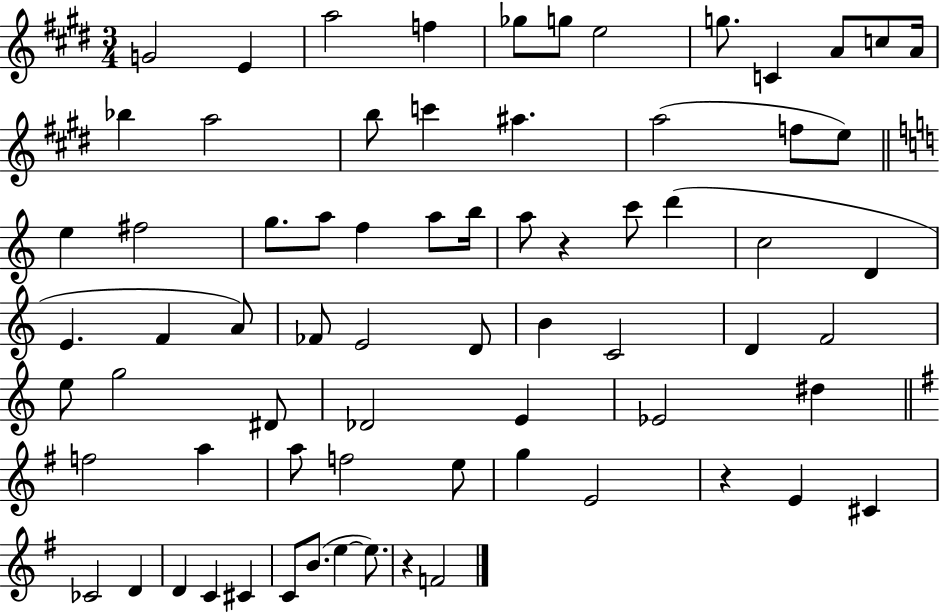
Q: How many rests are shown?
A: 3